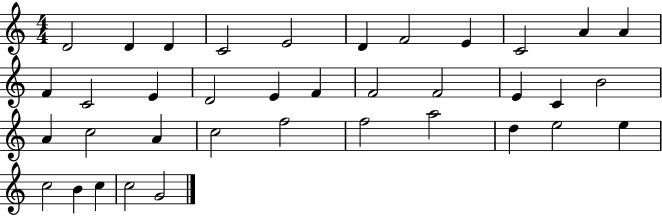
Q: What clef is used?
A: treble